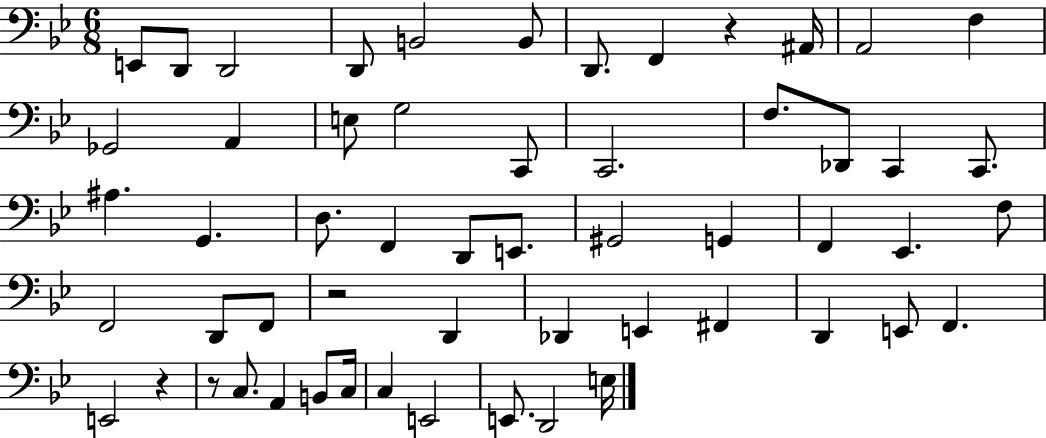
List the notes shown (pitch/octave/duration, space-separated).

E2/e D2/e D2/h D2/e B2/h B2/e D2/e. F2/q R/q A#2/s A2/h F3/q Gb2/h A2/q E3/e G3/h C2/e C2/h. F3/e. Db2/e C2/q C2/e. A#3/q. G2/q. D3/e. F2/q D2/e E2/e. G#2/h G2/q F2/q Eb2/q. F3/e F2/h D2/e F2/e R/h D2/q Db2/q E2/q F#2/q D2/q E2/e F2/q. E2/h R/q R/e C3/e. A2/q B2/e C3/s C3/q E2/h E2/e. D2/h E3/s